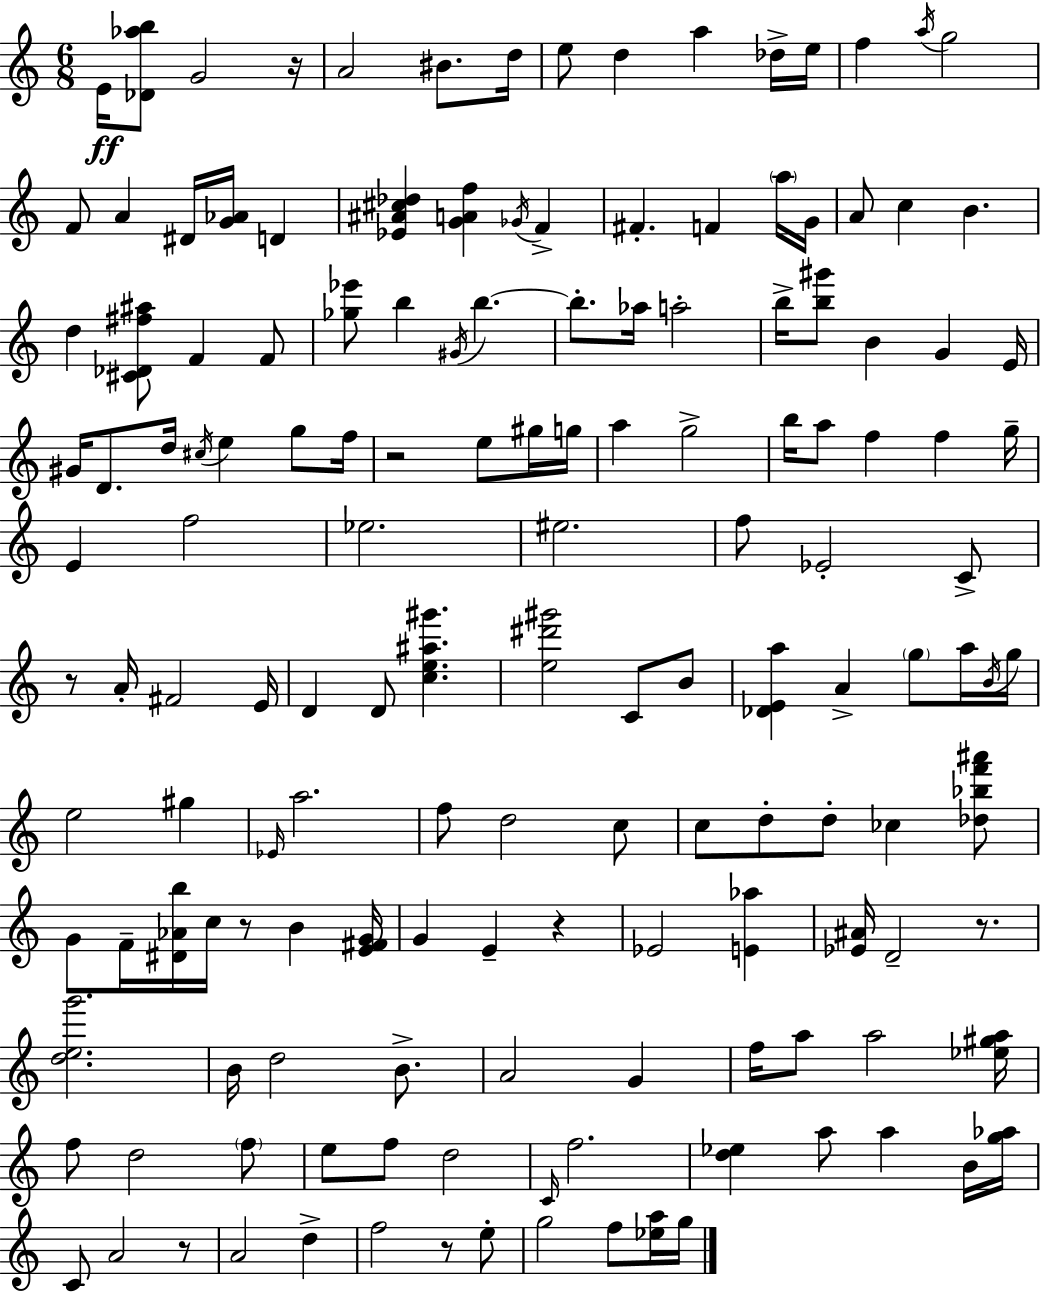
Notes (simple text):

E4/s [Db4,Ab5,B5]/e G4/h R/s A4/h B#4/e. D5/s E5/e D5/q A5/q Db5/s E5/s F5/q {A5/s} G5/h F4/e A4/q D#4/s [G4,Ab4]/s D4/q [Eb4,A#4,C#5,Db5]/q [G4,A4,F5]/q {Gb4/s} F4/q F#4/q. F4/q A5/s G4/s A4/e C5/q B4/q. D5/q [C#4,Db4,F#5,A#5]/e F4/q F4/e [Gb5,Eb6]/e B5/q {G#4/s} B5/q. B5/e. Ab5/s A5/h B5/s [B5,G#6]/e B4/q G4/q E4/s G#4/s D4/e. D5/s {C#5/s} E5/q G5/e F5/s R/h E5/e G#5/s G5/s A5/q G5/h B5/s A5/e F5/q F5/q G5/s E4/q F5/h Eb5/h. E#5/h. F5/e Eb4/h C4/e R/e A4/s F#4/h E4/s D4/q D4/e [C5,E5,A#5,G#6]/q. [E5,D#6,G#6]/h C4/e B4/e [Db4,E4,A5]/q A4/q G5/e A5/s {B4/s} G5/s E5/h G#5/q {Eb4/s} A5/h. F5/e D5/h C5/e C5/e D5/e D5/e Cb5/q [Db5,Bb5,F6,A#6]/e G4/e F4/s [D#4,Ab4,B5]/s C5/s R/e B4/q [E4,F#4,G4]/s G4/q E4/q R/q Eb4/h [E4,Ab5]/q [Eb4,A#4]/s D4/h R/e. [D5,E5,G6]/h. B4/s D5/h B4/e. A4/h G4/q F5/s A5/e A5/h [Eb5,G#5,A5]/s F5/e D5/h F5/e E5/e F5/e D5/h {C4/s} F5/h. [D5,Eb5]/q A5/e A5/q B4/s [G5,Ab5]/s C4/e A4/h R/e A4/h D5/q F5/h R/e E5/e G5/h F5/e [Eb5,A5]/s G5/s